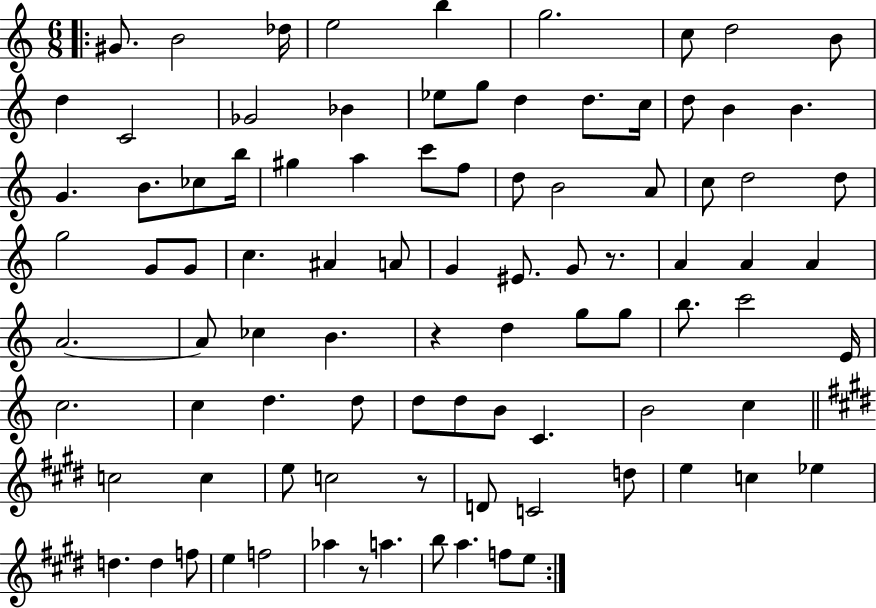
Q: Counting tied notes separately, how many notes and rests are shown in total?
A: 92